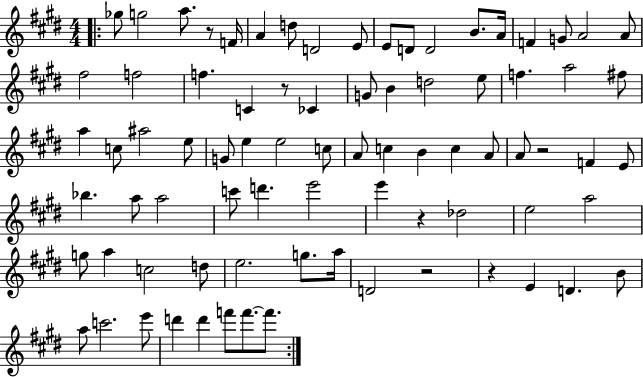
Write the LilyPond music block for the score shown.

{
  \clef treble
  \numericTimeSignature
  \time 4/4
  \key e \major
  \repeat volta 2 { \bar ".|:" ges''8 g''2 a''8. r8 f'16 | a'4 d''8 d'2 e'8 | e'8 d'8 d'2 b'8. a'16 | f'4 g'8 a'2 a'8 | \break fis''2 f''2 | f''4. c'4 r8 ces'4 | g'8 b'4 d''2 e''8 | f''4. a''2 fis''8 | \break a''4 c''8 ais''2 e''8 | g'8 e''4 e''2 c''8 | a'8 c''4 b'4 c''4 a'8 | a'8 r2 f'4 e'8 | \break bes''4. a''8 a''2 | c'''8 d'''4. e'''2 | e'''4 r4 des''2 | e''2 a''2 | \break g''8 a''4 c''2 d''8 | e''2. g''8. a''16 | d'2 r2 | r4 e'4 d'4. b'8 | \break a''8 c'''2. e'''8 | d'''4 d'''4 f'''8 f'''8.~ f'''8. | }
}